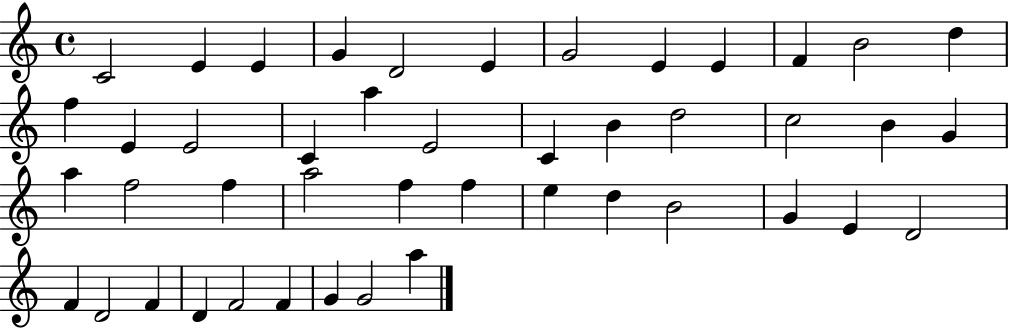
{
  \clef treble
  \time 4/4
  \defaultTimeSignature
  \key c \major
  c'2 e'4 e'4 | g'4 d'2 e'4 | g'2 e'4 e'4 | f'4 b'2 d''4 | \break f''4 e'4 e'2 | c'4 a''4 e'2 | c'4 b'4 d''2 | c''2 b'4 g'4 | \break a''4 f''2 f''4 | a''2 f''4 f''4 | e''4 d''4 b'2 | g'4 e'4 d'2 | \break f'4 d'2 f'4 | d'4 f'2 f'4 | g'4 g'2 a''4 | \bar "|."
}